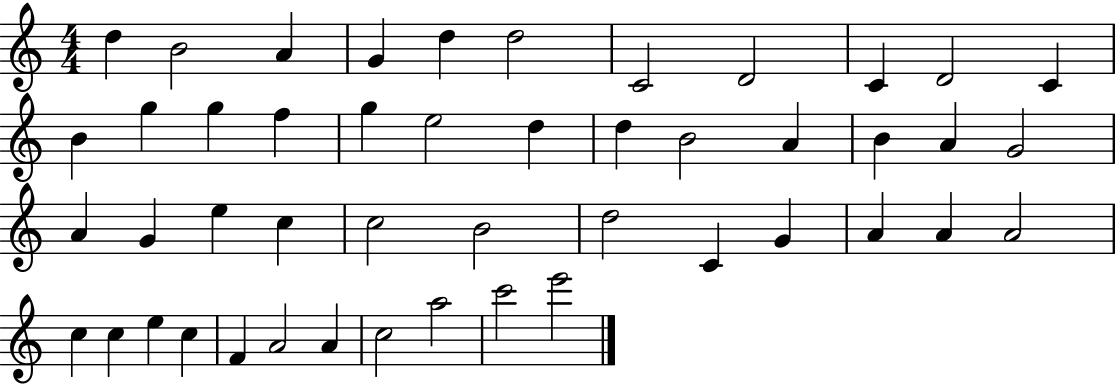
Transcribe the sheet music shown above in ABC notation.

X:1
T:
M:4/4
L:1/8
K:C
d2 B4 A2 | G2 d2 d4 | C4 D4 | C2 D4 C2 |
B2 g2 g2 f2 | g2 e4 d2 | d2 B4 A2 | B2 A2 G4 |
A2 G2 e2 c2 | c4 B4 | d4 C2 G2 | A2 A2 A4 |
c2 c2 e2 c2 | F2 A4 A2 | c4 a4 | c'4 e'4 |]